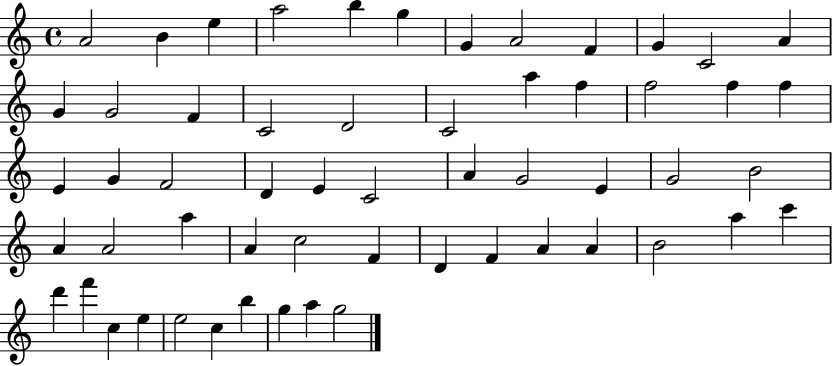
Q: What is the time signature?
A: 4/4